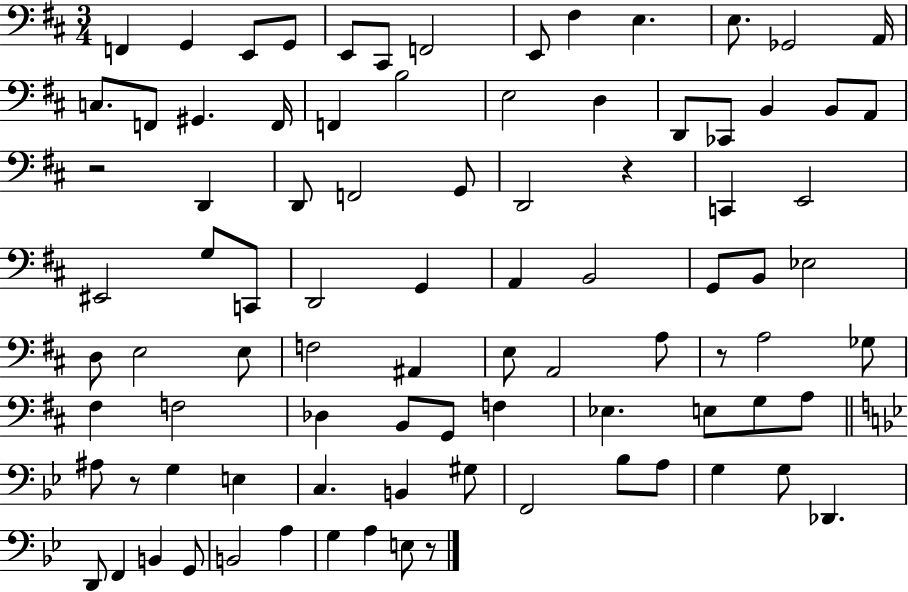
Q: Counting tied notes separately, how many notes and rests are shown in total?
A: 89